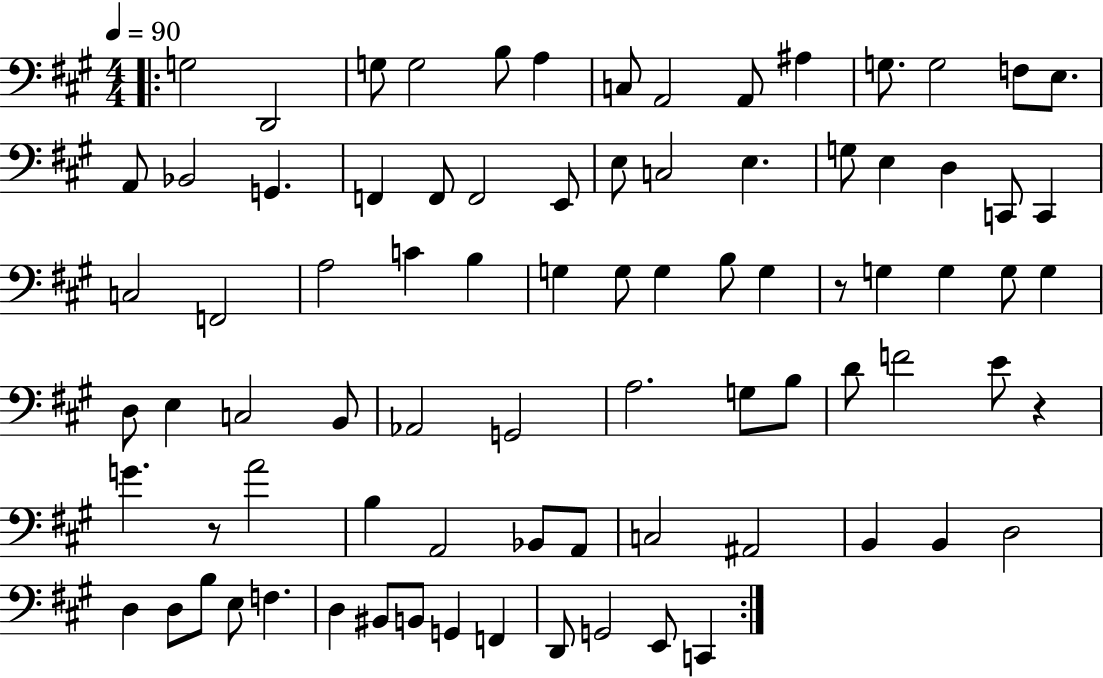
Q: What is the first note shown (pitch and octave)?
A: G3